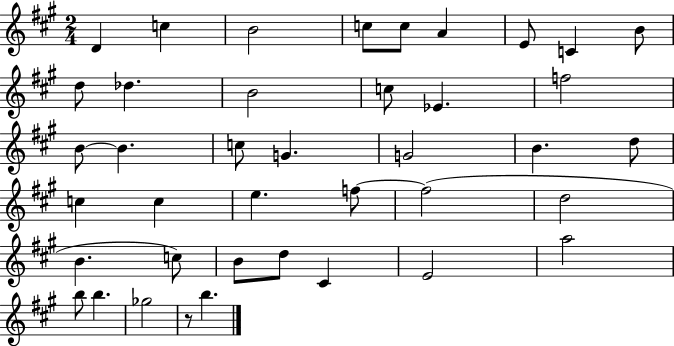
D4/q C5/q B4/h C5/e C5/e A4/q E4/e C4/q B4/e D5/e Db5/q. B4/h C5/e Eb4/q. F5/h B4/e B4/q. C5/e G4/q. G4/h B4/q. D5/e C5/q C5/q E5/q. F5/e F5/h D5/h B4/q. C5/e B4/e D5/e C#4/q E4/h A5/h B5/e B5/q. Gb5/h R/e B5/q.